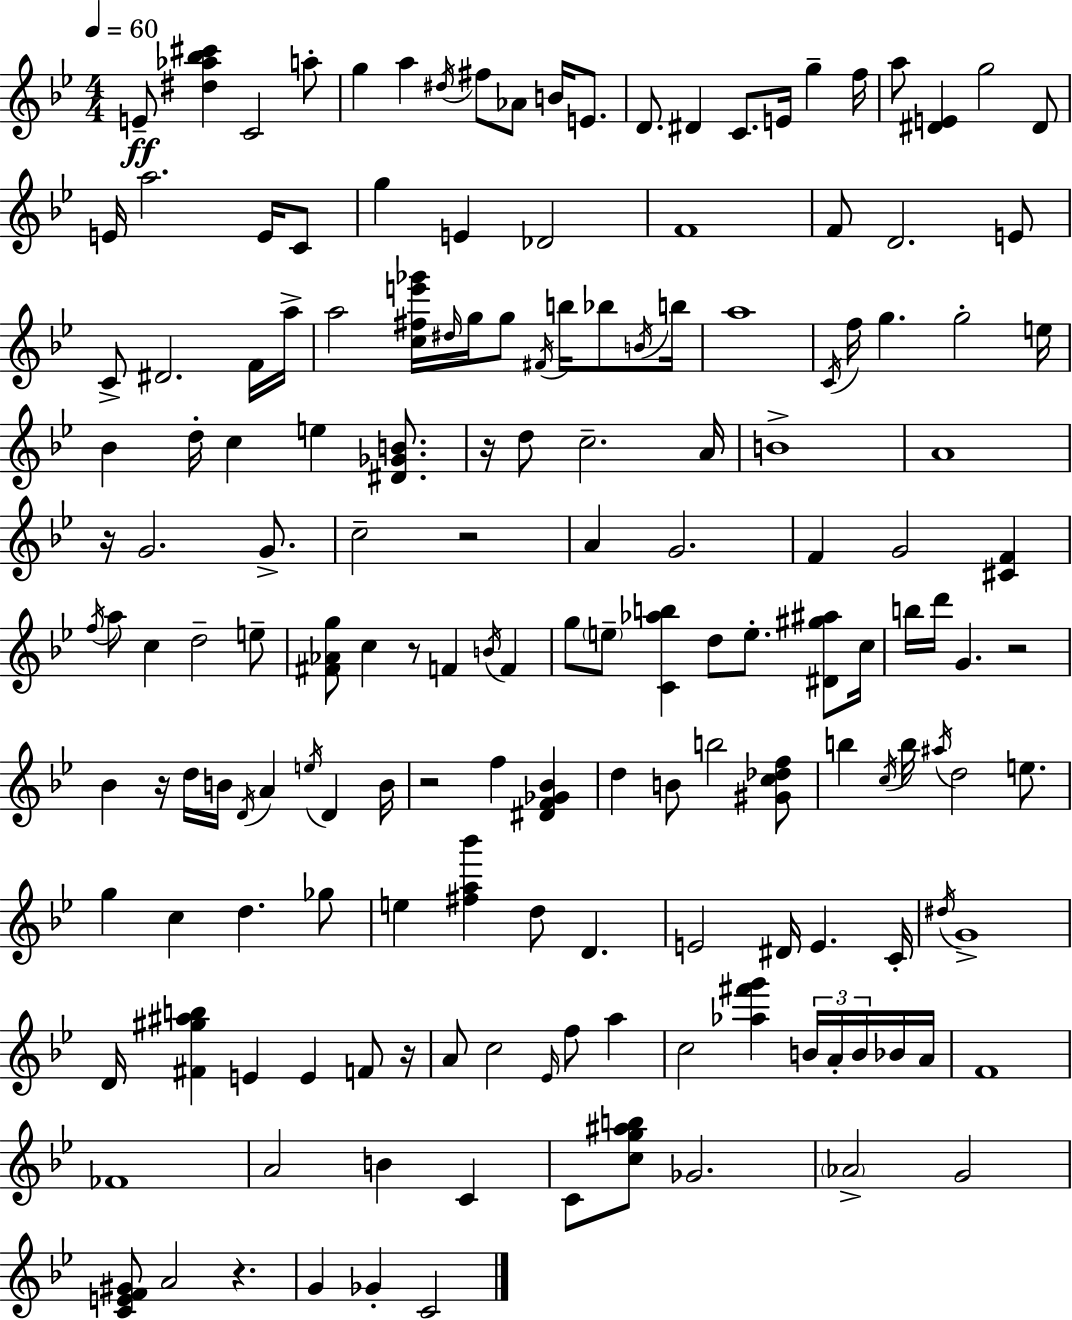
{
  \clef treble
  \numericTimeSignature
  \time 4/4
  \key g \minor
  \tempo 4 = 60
  e'8--\ff <dis'' aes'' bes'' cis'''>4 c'2 a''8-. | g''4 a''4 \acciaccatura { dis''16 } fis''8 aes'8 b'16 e'8. | d'8. dis'4 c'8. e'16 g''4-- f''16 | a''8 <dis' e'>4 g''2 dis'8 | \break e'16 a''2. e'16 c'8 | g''4 e'4 des'2 | f'1 | f'8 d'2. e'8 | \break c'8-> dis'2. f'16 a''16-> | a''2 <c'' fis'' e''' ges'''>16 \grace { dis''16 } g''16 g''8 \acciaccatura { fis'16 } b''16 bes''8 \acciaccatura { b'16 } b''16 | a''1 | \acciaccatura { c'16 } f''16 g''4. g''2-. e''16 | \break bes'4 d''16-. c''4 e''4 <dis' ges' b'>8. | r16 d''8 c''2.-- a'16 | b'1-> | a'1 | \break r16 g'2. g'8.-> | c''2-- r2 | a'4 g'2. | f'4 g'2 <cis' f'>4 | \break \acciaccatura { f''16 } a''8 c''4 d''2-- e''8-- | <fis' aes' g''>8 c''4 r8 f'4 \acciaccatura { b'16 } f'4 | g''8 \parenthesize e''8-- <c' aes'' b''>4 d''8 e''8.-. <dis' gis'' ais''>8 c''16 | b''16 d'''16 g'4. r2 | \break bes'4 r16 d''16 b'16 \acciaccatura { d'16 } a'4 \acciaccatura { e''16 } d'4 b'16 | r2 f''4 <dis' f' ges' bes'>4 | d''4 b'8 b''2 <gis' c'' des'' f''>8 | b''4 \acciaccatura { c''16 } b''16 \acciaccatura { ais''16 } d''2 e''8. | \break g''4 c''4 d''4. ges''8 | e''4 <fis'' a'' bes'''>4 d''8 d'4. | e'2 dis'16 e'4. c'16-. | \acciaccatura { dis''16 } g'1-> | \break d'16 <fis' gis'' ais'' b''>4 e'4 e'4 f'8 r16 | a'8 c''2 \grace { ees'16 } f''8 a''4 | c''2 <aes'' fis''' g'''>4 \tuplet 3/2 { b'16 a'16-. b'16 } bes'16 a'16 | f'1 | \break fes'1 | a'2 b'4 c'4 | c'8 <c'' g'' ais'' b''>8 ges'2. | \parenthesize aes'2-> g'2 | \break <c' e' f' gis'>8 a'2 r4. | g'4 ges'4-. c'2 | \bar "|."
}